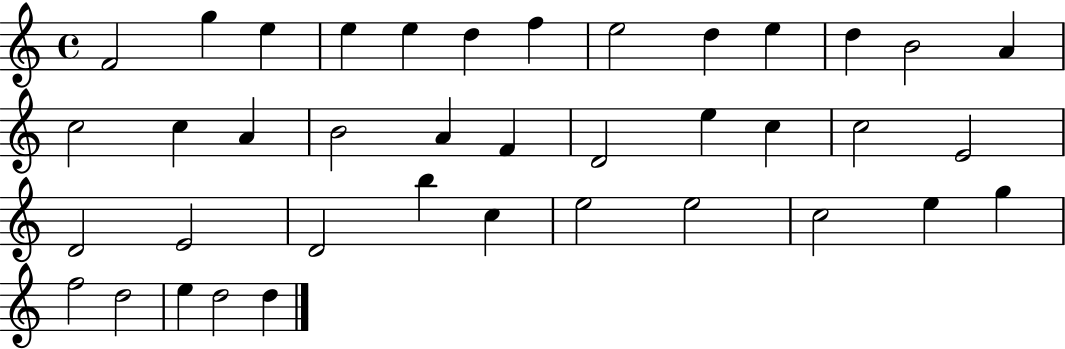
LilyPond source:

{
  \clef treble
  \time 4/4
  \defaultTimeSignature
  \key c \major
  f'2 g''4 e''4 | e''4 e''4 d''4 f''4 | e''2 d''4 e''4 | d''4 b'2 a'4 | \break c''2 c''4 a'4 | b'2 a'4 f'4 | d'2 e''4 c''4 | c''2 e'2 | \break d'2 e'2 | d'2 b''4 c''4 | e''2 e''2 | c''2 e''4 g''4 | \break f''2 d''2 | e''4 d''2 d''4 | \bar "|."
}